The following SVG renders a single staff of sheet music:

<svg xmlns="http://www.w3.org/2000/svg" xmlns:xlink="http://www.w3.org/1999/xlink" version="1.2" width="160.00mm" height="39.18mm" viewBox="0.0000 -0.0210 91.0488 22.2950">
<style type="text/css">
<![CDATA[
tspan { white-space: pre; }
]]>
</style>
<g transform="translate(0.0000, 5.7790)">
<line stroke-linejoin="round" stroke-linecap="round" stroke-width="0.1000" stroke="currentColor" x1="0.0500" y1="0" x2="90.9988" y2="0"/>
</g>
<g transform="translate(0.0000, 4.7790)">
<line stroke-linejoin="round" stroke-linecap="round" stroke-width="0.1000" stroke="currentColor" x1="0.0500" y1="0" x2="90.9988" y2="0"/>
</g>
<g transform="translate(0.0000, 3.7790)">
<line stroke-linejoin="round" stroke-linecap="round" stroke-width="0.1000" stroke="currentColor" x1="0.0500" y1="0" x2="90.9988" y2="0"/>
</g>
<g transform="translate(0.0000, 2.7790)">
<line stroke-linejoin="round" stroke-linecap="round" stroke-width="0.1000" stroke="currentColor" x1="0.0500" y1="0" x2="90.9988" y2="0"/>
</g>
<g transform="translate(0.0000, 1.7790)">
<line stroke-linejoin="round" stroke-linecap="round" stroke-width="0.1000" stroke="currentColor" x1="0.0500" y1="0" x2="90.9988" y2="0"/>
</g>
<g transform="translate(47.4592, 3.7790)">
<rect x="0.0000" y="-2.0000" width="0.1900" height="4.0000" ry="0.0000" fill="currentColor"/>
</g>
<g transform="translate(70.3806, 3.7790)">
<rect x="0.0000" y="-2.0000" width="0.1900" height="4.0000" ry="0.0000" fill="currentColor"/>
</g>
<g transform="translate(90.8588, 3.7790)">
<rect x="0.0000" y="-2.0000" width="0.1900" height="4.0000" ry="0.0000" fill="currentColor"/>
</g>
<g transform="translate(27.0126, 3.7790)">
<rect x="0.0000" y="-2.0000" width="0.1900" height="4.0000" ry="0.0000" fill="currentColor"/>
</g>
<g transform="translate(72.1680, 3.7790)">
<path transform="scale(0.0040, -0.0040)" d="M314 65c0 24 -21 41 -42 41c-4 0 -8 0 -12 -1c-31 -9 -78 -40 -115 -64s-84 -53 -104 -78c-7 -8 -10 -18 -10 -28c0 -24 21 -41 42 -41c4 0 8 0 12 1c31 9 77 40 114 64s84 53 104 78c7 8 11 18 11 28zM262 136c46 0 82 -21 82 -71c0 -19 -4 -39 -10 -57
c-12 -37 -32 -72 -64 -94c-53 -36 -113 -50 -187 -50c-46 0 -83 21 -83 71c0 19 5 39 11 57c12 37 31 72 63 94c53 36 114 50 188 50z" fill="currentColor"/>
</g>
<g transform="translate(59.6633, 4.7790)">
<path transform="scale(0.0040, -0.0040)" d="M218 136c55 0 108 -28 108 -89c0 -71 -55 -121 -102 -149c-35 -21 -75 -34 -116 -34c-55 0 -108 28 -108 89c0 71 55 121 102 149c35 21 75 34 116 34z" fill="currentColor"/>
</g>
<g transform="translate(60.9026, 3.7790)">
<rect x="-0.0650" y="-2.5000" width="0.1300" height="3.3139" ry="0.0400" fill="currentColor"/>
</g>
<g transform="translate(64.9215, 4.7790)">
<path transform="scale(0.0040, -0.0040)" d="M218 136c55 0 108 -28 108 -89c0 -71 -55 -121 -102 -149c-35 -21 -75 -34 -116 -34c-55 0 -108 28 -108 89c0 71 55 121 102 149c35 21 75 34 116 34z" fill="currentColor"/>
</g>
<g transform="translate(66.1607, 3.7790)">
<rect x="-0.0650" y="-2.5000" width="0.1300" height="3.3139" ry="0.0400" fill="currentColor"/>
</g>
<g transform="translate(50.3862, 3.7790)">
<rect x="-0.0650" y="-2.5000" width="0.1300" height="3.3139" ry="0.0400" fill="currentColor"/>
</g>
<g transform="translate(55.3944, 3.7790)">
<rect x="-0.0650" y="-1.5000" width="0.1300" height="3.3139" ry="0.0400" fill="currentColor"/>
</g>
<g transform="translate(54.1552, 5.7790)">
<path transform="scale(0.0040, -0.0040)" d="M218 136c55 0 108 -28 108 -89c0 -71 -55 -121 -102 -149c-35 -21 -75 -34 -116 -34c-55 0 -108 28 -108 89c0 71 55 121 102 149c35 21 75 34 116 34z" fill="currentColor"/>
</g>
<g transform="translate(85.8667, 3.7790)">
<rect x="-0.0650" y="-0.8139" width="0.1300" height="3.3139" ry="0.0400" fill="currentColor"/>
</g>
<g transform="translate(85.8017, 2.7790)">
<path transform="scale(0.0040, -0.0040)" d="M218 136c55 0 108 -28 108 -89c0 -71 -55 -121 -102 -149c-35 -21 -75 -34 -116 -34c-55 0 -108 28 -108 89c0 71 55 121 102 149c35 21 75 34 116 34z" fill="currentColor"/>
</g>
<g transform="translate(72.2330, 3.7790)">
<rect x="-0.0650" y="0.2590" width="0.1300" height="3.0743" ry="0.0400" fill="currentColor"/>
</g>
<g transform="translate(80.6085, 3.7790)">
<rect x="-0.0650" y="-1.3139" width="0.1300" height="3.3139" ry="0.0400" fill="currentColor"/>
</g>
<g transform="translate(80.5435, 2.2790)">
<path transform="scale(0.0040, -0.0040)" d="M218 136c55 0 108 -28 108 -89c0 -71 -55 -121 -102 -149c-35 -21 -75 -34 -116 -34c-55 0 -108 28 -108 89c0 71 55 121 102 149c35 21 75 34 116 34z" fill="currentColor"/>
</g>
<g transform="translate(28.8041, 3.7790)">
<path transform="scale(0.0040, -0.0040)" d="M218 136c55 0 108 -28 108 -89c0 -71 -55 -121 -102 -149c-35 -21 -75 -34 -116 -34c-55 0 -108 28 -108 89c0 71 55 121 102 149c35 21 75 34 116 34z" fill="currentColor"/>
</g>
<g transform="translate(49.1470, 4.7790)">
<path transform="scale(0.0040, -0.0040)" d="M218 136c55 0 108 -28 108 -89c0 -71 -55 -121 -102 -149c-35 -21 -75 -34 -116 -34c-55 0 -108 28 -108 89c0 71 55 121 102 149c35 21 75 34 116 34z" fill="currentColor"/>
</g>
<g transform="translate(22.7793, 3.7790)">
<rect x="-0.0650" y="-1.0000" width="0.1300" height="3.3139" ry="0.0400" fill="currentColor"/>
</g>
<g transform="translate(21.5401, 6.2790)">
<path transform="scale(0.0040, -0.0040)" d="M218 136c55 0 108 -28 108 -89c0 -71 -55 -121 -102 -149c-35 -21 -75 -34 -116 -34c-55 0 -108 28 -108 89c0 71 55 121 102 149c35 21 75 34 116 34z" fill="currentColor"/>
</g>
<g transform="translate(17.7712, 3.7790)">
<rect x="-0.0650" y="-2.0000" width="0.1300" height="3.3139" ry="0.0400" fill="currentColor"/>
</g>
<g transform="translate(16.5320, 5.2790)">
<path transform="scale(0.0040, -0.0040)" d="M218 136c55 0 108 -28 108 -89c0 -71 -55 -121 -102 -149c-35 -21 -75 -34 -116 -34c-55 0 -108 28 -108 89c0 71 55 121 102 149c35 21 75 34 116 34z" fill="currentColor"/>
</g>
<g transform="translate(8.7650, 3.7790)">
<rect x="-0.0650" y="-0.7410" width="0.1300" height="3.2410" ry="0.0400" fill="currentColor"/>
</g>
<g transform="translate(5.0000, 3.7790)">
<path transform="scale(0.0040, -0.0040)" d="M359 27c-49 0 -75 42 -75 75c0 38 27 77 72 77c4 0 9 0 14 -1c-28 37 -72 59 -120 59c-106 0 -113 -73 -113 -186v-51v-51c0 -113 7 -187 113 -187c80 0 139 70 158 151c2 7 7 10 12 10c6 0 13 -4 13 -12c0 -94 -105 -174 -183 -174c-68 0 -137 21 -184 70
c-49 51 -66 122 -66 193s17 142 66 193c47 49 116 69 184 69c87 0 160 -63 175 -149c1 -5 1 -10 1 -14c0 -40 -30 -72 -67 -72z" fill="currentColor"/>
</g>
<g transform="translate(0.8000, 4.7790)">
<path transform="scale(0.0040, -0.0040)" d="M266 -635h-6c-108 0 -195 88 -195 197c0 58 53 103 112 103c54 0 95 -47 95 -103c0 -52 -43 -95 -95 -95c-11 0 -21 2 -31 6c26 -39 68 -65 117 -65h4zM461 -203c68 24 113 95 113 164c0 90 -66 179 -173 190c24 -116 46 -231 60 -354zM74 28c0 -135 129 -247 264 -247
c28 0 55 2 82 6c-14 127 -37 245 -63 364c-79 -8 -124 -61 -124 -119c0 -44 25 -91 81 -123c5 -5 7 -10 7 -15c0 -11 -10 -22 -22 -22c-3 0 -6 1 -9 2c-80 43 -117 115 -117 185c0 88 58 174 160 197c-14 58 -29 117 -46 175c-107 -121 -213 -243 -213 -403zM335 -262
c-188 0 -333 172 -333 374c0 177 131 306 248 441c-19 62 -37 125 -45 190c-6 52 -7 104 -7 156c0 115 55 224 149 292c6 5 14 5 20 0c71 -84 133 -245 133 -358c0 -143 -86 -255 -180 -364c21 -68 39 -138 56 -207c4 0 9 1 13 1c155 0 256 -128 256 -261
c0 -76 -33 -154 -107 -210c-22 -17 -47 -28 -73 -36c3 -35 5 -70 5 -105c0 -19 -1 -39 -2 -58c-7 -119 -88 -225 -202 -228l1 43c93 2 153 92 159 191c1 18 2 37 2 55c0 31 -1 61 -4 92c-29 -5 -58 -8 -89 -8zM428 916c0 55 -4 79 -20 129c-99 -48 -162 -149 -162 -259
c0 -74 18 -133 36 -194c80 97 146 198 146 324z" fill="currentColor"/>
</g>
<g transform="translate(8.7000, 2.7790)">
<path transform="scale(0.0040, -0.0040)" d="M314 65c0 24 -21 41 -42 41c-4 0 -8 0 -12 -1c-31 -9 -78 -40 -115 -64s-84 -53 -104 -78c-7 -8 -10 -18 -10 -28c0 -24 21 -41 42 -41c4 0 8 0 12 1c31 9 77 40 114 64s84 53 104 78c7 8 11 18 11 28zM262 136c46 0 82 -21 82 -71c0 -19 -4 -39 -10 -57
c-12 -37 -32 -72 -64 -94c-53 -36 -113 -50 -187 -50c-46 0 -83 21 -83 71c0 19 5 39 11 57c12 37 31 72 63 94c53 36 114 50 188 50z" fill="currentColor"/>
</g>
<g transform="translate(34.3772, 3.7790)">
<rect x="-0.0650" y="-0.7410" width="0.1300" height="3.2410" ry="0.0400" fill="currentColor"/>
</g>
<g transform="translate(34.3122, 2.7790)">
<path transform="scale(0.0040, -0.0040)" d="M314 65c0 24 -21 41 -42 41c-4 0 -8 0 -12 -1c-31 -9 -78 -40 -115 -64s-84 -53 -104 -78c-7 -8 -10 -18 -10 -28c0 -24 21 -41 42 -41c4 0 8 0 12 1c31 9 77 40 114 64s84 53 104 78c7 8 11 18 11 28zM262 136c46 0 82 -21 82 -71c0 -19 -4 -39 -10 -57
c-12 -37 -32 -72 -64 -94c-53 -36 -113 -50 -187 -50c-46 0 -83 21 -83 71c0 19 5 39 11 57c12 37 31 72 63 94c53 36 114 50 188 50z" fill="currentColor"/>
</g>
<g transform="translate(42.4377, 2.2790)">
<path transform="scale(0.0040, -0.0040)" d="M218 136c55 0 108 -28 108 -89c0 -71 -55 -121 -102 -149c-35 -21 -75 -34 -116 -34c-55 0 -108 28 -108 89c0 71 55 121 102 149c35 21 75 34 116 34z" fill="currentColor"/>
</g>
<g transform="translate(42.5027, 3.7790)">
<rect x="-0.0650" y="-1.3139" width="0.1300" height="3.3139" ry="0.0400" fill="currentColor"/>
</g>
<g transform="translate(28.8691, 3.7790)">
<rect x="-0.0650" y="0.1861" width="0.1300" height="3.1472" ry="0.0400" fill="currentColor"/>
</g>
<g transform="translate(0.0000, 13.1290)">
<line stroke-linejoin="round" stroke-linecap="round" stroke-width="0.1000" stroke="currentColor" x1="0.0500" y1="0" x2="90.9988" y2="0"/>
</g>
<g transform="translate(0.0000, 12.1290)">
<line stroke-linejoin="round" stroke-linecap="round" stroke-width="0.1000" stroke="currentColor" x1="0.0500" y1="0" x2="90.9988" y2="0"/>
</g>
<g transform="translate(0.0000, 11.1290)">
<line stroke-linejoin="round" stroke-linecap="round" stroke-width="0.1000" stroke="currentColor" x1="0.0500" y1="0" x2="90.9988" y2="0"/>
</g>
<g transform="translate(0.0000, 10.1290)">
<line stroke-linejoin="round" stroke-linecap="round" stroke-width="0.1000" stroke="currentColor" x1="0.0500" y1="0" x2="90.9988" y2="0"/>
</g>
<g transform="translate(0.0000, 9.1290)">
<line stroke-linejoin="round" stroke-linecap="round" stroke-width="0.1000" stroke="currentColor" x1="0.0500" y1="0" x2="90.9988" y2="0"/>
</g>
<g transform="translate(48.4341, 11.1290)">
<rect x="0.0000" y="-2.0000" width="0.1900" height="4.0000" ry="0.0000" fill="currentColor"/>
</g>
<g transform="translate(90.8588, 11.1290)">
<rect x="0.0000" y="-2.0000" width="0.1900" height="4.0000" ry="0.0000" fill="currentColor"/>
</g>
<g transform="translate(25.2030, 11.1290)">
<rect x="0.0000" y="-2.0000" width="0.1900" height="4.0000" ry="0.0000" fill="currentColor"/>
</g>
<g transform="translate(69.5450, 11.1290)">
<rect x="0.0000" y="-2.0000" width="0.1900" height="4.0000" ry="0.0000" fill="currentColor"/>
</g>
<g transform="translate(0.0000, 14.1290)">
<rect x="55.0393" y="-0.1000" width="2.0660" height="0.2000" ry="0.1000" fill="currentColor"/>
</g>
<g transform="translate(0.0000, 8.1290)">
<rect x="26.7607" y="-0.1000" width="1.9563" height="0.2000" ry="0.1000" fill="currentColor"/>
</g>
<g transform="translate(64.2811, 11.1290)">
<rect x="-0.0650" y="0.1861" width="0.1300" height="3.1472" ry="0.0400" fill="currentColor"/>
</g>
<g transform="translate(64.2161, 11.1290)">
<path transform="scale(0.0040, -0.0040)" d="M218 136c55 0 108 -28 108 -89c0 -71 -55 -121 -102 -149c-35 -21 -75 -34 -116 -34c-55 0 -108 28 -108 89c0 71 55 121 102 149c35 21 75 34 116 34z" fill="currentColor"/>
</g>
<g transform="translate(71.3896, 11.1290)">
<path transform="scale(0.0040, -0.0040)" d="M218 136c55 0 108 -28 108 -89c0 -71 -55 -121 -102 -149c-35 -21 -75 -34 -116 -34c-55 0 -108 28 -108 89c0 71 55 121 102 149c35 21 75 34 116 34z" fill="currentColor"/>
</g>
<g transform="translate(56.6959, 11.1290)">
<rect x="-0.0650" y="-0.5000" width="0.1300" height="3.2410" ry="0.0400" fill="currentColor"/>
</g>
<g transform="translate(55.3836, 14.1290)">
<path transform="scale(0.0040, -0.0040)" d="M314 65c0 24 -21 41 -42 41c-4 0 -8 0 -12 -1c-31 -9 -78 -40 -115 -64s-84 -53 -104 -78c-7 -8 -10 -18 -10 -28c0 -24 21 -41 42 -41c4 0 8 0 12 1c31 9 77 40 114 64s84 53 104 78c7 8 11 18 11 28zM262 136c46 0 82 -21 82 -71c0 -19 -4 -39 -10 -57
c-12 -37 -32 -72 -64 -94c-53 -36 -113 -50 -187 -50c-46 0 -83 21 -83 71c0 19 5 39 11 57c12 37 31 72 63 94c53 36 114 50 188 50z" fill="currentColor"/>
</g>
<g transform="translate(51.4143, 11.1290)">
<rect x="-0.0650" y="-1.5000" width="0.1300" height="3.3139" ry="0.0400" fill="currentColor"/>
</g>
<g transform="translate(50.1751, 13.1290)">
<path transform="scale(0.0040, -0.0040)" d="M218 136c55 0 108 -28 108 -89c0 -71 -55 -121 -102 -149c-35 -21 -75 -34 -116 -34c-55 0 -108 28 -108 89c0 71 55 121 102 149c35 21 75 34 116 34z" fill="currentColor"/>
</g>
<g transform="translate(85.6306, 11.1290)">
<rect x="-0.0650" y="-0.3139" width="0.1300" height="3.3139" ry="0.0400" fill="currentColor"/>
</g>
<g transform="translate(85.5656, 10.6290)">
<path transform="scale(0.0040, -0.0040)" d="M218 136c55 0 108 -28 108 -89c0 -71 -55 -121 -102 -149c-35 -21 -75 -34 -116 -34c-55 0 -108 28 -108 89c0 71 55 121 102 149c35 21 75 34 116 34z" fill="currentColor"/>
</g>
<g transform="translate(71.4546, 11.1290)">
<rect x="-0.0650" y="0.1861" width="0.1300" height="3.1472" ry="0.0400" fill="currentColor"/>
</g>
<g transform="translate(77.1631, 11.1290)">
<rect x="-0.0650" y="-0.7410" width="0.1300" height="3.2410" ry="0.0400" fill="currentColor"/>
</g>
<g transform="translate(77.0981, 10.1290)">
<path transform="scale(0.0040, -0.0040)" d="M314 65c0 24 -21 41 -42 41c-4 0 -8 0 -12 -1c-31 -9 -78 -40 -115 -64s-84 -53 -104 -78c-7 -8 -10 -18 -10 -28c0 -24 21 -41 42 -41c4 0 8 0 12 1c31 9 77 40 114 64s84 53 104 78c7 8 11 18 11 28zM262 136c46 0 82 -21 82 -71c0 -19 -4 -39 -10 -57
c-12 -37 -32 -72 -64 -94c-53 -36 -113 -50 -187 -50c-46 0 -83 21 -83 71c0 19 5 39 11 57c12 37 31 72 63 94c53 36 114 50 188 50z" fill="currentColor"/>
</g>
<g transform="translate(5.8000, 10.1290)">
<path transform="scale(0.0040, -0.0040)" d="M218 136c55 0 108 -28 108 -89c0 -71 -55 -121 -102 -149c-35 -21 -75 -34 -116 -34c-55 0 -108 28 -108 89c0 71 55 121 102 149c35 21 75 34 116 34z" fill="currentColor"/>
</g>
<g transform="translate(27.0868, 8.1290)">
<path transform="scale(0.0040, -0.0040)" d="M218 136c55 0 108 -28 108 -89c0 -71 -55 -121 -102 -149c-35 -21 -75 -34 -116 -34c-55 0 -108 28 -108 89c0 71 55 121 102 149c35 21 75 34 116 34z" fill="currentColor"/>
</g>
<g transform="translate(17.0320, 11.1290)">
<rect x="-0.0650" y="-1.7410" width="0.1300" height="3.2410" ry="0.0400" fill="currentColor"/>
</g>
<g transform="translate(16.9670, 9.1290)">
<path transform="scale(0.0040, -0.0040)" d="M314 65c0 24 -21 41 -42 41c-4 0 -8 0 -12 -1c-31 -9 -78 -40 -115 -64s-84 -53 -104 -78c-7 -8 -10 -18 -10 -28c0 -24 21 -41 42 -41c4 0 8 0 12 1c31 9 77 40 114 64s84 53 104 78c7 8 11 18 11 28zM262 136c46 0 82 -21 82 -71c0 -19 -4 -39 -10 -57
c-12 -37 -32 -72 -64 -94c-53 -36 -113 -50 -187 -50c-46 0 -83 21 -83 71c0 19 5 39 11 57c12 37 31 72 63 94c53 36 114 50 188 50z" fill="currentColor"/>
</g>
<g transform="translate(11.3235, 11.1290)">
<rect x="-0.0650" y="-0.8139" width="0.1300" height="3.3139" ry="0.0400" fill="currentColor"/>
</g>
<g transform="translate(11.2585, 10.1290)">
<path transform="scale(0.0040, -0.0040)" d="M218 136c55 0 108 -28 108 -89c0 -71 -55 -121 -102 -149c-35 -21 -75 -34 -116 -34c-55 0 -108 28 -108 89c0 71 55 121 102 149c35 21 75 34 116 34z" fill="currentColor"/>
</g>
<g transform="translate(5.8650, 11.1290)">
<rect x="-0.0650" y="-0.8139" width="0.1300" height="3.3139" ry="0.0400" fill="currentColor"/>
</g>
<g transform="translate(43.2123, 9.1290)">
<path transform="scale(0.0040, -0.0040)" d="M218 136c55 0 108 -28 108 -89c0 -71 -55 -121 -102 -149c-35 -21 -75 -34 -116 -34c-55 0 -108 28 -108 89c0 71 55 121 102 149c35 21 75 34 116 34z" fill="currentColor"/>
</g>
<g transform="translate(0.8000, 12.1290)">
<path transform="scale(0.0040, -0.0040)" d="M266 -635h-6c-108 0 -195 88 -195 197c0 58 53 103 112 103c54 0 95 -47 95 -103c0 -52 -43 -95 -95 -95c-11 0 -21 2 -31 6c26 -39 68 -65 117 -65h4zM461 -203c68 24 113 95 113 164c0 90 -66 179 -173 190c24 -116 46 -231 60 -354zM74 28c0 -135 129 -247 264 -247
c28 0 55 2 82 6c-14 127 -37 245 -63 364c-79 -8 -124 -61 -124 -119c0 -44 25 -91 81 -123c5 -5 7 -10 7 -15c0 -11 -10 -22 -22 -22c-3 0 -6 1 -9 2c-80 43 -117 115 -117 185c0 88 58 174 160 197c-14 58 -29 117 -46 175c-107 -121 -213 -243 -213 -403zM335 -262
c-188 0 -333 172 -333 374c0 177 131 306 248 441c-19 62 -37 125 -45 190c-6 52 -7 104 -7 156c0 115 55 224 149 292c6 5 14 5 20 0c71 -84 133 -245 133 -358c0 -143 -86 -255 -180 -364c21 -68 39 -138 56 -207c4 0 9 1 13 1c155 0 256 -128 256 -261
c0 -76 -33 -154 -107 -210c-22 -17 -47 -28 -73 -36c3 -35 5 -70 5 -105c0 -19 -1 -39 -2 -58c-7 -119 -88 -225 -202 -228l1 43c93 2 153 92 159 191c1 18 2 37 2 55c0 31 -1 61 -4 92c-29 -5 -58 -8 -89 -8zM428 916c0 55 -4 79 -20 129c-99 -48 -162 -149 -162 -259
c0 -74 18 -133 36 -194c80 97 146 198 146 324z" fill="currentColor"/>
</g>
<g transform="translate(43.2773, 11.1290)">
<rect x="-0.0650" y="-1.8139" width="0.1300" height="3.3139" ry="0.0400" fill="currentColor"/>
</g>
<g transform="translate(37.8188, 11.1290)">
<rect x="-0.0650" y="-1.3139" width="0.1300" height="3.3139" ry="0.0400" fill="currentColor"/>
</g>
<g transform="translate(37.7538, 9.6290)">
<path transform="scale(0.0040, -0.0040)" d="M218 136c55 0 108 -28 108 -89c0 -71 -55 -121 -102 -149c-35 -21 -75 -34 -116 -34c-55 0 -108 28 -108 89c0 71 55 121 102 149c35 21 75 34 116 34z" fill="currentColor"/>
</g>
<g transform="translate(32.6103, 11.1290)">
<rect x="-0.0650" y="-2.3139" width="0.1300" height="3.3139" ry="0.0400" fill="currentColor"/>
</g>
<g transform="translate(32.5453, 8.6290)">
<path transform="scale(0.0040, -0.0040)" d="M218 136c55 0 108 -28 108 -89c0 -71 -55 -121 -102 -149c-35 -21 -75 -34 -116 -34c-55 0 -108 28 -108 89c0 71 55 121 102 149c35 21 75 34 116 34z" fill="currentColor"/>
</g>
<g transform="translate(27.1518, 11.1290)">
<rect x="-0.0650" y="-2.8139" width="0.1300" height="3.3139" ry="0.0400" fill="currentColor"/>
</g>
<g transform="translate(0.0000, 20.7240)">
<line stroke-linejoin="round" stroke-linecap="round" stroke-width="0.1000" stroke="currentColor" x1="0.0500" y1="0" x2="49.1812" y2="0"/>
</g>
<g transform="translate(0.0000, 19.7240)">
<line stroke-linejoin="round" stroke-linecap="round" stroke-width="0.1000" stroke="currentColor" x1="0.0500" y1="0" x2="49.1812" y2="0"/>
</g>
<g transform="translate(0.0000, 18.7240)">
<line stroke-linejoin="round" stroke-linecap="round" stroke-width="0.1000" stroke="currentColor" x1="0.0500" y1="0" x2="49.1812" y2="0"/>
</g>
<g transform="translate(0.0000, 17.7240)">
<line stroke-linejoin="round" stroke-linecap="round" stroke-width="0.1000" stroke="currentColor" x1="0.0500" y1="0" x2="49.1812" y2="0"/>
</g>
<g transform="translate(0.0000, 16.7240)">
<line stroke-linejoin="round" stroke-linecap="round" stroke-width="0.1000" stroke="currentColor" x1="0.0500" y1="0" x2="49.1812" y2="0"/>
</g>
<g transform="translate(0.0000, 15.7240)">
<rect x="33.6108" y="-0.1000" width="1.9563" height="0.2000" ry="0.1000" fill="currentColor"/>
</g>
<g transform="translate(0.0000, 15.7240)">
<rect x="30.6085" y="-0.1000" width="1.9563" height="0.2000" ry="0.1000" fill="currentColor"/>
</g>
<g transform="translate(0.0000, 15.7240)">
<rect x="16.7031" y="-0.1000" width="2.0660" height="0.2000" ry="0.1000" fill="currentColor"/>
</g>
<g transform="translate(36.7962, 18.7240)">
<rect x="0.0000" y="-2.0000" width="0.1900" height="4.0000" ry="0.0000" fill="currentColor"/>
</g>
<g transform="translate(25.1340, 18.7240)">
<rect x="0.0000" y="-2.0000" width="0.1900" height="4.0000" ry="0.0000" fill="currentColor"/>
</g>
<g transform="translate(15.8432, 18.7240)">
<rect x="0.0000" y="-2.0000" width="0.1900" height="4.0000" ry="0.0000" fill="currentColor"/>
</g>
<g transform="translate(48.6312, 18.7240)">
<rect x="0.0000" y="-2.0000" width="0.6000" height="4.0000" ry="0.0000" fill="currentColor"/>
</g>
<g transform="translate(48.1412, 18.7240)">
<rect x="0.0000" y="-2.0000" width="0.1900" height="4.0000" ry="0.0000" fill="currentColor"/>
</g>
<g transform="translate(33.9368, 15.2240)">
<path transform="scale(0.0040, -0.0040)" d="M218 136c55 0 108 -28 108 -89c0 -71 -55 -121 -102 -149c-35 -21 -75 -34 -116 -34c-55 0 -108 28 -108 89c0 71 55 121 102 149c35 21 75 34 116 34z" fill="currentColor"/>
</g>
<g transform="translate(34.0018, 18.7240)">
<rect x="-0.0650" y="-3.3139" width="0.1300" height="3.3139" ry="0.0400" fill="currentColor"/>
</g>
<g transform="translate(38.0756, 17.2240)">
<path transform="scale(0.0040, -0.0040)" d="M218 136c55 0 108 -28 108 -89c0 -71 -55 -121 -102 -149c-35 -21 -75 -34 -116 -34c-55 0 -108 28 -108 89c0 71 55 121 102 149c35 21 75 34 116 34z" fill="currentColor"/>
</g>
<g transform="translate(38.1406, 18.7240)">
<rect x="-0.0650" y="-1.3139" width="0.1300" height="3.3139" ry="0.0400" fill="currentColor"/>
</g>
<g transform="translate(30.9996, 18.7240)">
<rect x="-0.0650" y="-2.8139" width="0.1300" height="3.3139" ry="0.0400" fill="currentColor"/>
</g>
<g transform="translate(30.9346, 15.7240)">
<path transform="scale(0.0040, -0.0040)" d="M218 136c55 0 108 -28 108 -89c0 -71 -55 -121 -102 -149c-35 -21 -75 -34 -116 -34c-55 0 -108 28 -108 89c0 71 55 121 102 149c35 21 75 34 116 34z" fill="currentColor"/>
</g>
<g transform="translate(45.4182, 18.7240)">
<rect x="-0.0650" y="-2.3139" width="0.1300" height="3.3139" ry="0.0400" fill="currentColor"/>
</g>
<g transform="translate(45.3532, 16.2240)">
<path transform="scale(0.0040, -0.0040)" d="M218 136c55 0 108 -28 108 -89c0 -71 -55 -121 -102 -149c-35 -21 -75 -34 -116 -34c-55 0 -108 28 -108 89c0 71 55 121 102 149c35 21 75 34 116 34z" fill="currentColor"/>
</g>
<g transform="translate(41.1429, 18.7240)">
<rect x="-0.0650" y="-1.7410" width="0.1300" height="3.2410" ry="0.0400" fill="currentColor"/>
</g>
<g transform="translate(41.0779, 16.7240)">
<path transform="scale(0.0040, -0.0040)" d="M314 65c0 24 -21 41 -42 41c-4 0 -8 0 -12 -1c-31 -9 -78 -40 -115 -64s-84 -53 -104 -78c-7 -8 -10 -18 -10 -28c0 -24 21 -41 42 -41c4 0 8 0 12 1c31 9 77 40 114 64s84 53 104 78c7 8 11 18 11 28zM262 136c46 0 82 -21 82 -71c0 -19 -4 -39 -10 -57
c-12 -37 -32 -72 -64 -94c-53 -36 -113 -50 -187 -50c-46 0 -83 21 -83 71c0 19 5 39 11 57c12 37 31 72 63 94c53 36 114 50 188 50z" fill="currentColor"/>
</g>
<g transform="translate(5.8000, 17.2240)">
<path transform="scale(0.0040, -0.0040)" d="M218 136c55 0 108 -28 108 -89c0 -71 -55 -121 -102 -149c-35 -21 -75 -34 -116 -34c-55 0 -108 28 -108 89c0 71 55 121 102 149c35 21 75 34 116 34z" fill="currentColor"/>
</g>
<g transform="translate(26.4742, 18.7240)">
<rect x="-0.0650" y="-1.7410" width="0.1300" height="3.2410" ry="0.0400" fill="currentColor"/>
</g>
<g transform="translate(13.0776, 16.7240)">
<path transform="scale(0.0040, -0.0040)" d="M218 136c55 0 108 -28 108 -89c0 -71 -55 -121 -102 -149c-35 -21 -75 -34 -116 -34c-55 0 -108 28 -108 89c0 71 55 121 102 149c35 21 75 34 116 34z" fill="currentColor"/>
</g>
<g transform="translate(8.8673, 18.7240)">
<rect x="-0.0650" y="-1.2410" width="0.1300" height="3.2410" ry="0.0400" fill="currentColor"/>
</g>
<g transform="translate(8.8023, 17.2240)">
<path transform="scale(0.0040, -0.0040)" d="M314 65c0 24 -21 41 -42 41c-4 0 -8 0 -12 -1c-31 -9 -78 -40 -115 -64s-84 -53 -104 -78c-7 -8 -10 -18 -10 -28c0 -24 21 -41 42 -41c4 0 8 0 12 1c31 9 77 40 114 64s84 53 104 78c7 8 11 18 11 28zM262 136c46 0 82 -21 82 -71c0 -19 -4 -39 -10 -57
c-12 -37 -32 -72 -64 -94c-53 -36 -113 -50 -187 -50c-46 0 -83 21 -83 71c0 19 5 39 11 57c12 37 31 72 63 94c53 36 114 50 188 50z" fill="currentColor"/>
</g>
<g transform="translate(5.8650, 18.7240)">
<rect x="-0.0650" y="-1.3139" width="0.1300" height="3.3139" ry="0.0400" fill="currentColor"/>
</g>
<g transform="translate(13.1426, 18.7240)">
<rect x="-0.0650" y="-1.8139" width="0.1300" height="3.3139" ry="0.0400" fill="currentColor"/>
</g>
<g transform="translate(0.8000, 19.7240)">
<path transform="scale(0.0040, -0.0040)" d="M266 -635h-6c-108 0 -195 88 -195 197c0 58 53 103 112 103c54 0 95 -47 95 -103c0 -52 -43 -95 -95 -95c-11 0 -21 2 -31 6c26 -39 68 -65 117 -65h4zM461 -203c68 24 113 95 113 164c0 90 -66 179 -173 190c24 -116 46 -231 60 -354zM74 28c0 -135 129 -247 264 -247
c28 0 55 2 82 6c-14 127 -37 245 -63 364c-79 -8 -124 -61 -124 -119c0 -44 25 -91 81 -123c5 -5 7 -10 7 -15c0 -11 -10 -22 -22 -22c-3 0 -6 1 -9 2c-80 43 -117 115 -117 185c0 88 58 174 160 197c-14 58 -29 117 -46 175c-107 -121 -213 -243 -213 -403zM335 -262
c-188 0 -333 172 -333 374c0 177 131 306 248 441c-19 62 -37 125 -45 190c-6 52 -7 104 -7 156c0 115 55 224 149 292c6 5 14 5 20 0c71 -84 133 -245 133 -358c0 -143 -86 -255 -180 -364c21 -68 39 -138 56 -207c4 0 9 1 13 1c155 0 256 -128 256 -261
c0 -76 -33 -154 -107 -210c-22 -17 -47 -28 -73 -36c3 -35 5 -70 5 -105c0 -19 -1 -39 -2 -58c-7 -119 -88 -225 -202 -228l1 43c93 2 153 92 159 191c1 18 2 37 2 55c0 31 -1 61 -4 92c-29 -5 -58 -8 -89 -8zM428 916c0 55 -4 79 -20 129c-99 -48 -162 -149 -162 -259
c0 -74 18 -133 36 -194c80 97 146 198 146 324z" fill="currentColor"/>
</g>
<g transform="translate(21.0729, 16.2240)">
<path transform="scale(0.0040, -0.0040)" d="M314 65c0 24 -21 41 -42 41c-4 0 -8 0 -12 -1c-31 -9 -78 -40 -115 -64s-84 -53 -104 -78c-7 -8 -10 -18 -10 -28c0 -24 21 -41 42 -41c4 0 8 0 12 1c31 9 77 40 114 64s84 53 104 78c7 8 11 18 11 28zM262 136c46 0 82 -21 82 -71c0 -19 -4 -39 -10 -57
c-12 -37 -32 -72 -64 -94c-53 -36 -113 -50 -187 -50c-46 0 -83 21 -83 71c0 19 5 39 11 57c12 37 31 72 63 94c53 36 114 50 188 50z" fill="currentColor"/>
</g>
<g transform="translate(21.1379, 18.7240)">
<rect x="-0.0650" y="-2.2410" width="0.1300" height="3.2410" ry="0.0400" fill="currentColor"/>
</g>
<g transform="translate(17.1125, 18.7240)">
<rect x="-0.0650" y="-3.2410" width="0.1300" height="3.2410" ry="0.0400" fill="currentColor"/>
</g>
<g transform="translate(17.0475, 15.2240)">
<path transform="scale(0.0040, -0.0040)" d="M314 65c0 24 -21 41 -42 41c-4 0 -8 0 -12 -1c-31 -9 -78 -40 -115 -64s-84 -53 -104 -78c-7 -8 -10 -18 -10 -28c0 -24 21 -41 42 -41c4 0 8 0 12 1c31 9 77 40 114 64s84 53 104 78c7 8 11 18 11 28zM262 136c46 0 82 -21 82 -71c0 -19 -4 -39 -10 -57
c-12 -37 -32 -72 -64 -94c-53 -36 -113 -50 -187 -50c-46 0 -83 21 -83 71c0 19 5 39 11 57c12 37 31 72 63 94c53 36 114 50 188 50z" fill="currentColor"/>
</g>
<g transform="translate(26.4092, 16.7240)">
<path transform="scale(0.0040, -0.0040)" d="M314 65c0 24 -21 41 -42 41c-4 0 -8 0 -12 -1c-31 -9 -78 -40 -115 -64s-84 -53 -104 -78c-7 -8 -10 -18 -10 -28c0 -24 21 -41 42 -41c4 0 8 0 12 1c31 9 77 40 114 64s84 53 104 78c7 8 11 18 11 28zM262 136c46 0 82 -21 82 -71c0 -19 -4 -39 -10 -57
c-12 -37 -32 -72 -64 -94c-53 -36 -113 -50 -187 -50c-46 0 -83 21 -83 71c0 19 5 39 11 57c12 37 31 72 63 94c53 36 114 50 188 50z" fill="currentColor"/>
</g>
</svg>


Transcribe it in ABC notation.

X:1
T:
M:C
L:1/8
K:C
d4 F2 D2 | B2 d4 e2 | G2 E2 G2 G2 | B4 e2 d2 |
d2 d2 f4 | a2 g2 e2 f2 | E2 C4 B2 | B2 d4 c2 |
e2 e4 f2 | b4 g4 | f4 a2 b2 | e2 f4 g2 |]